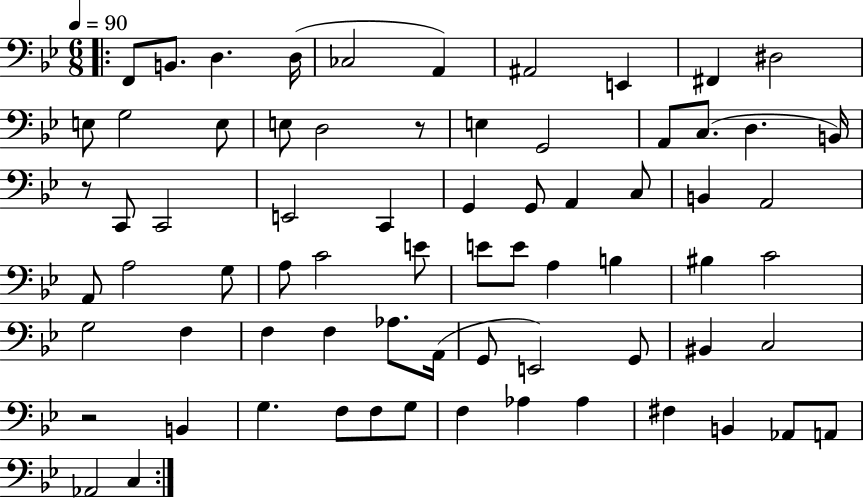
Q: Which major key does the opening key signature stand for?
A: Bb major